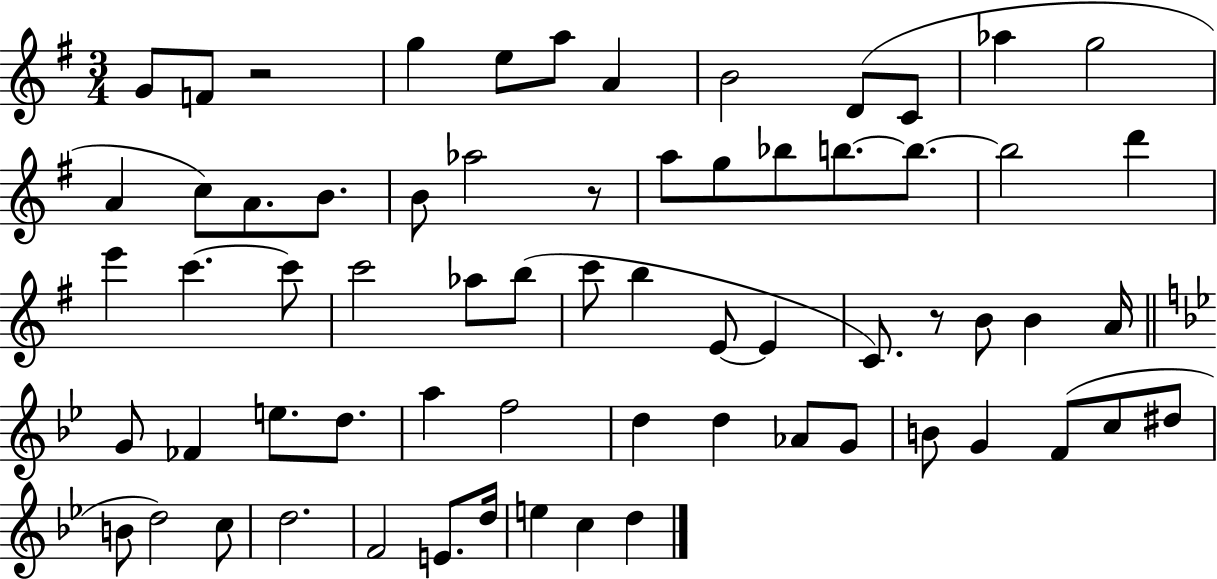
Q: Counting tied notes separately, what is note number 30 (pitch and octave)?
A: B5